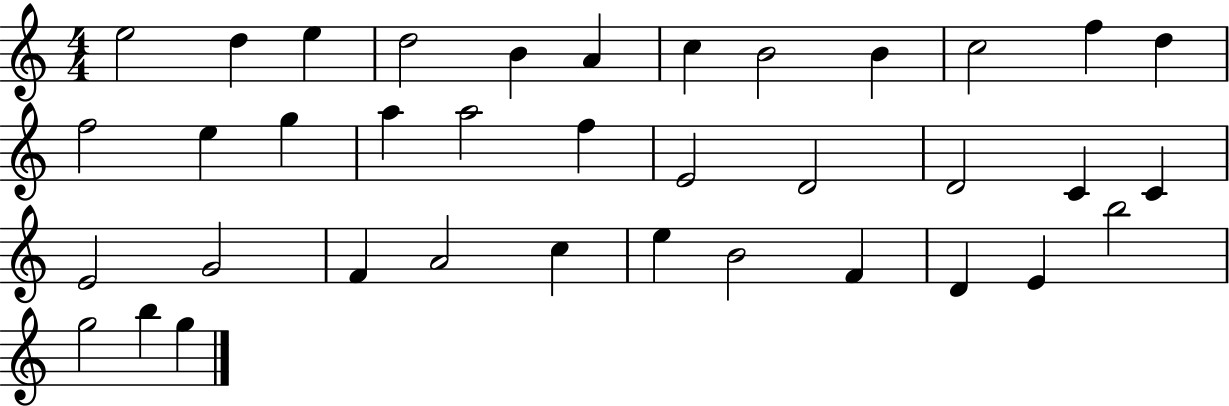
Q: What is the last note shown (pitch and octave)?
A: G5